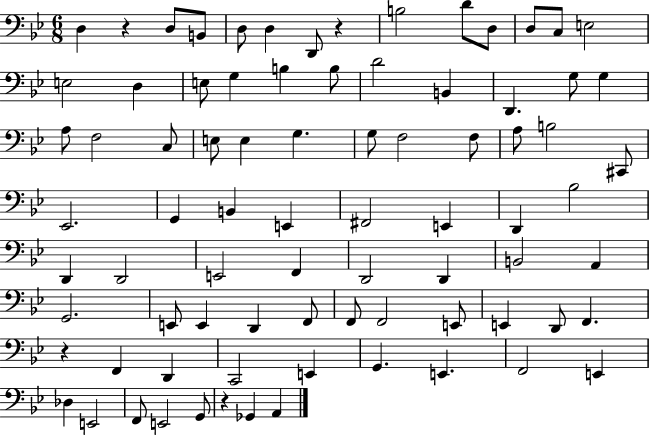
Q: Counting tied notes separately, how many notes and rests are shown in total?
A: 81